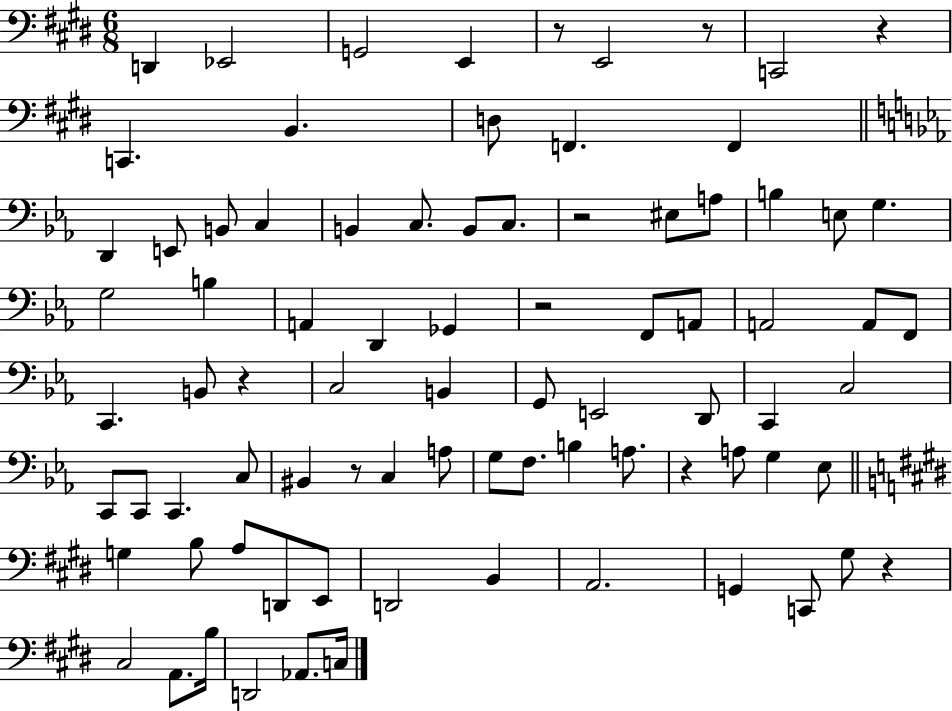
D2/q Eb2/h G2/h E2/q R/e E2/h R/e C2/h R/q C2/q. B2/q. D3/e F2/q. F2/q D2/q E2/e B2/e C3/q B2/q C3/e. B2/e C3/e. R/h E#3/e A3/e B3/q E3/e G3/q. G3/h B3/q A2/q D2/q Gb2/q R/h F2/e A2/e A2/h A2/e F2/e C2/q. B2/e R/q C3/h B2/q G2/e E2/h D2/e C2/q C3/h C2/e C2/e C2/q. C3/e B#2/q R/e C3/q A3/e G3/e F3/e. B3/q A3/e. R/q A3/e G3/q Eb3/e G3/q B3/e A3/e D2/e E2/e D2/h B2/q A2/h. G2/q C2/e G#3/e R/q C#3/h A2/e. B3/s D2/h Ab2/e. C3/s